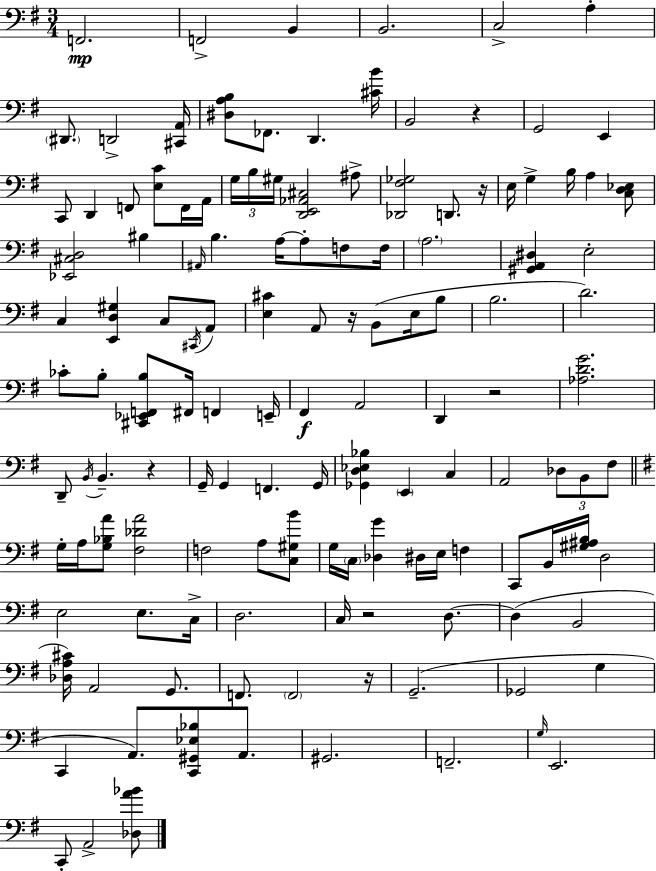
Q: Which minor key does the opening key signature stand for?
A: E minor